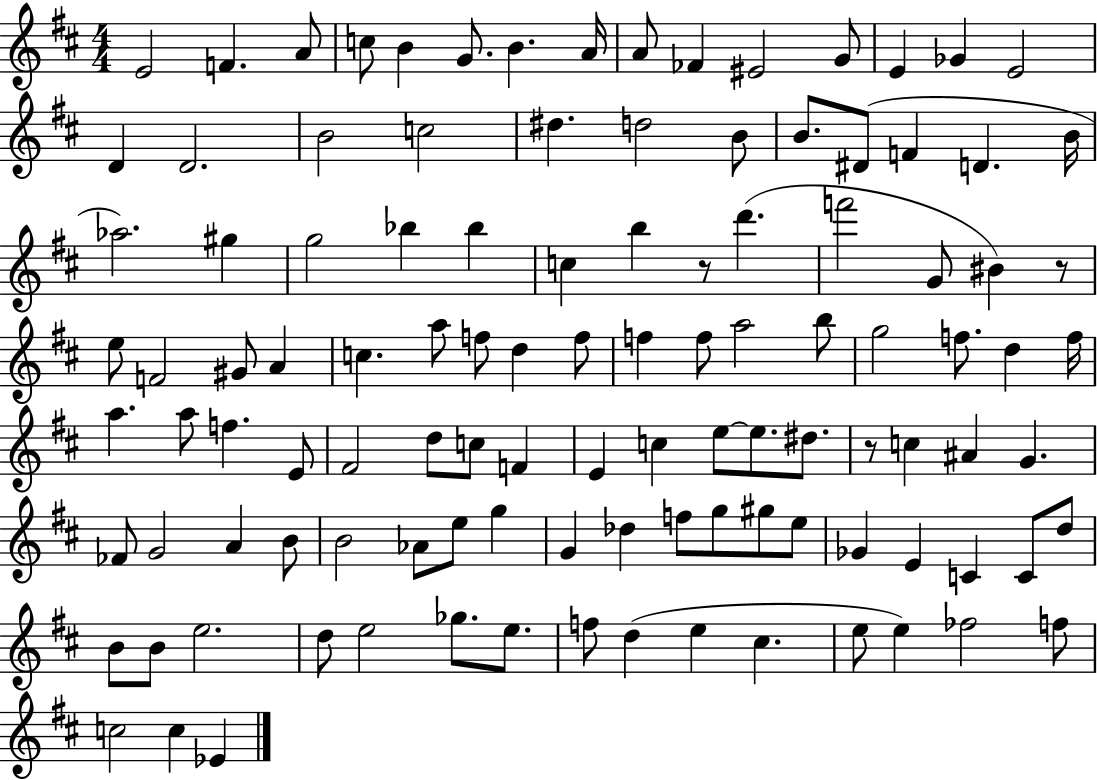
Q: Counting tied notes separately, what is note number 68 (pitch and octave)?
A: D#5